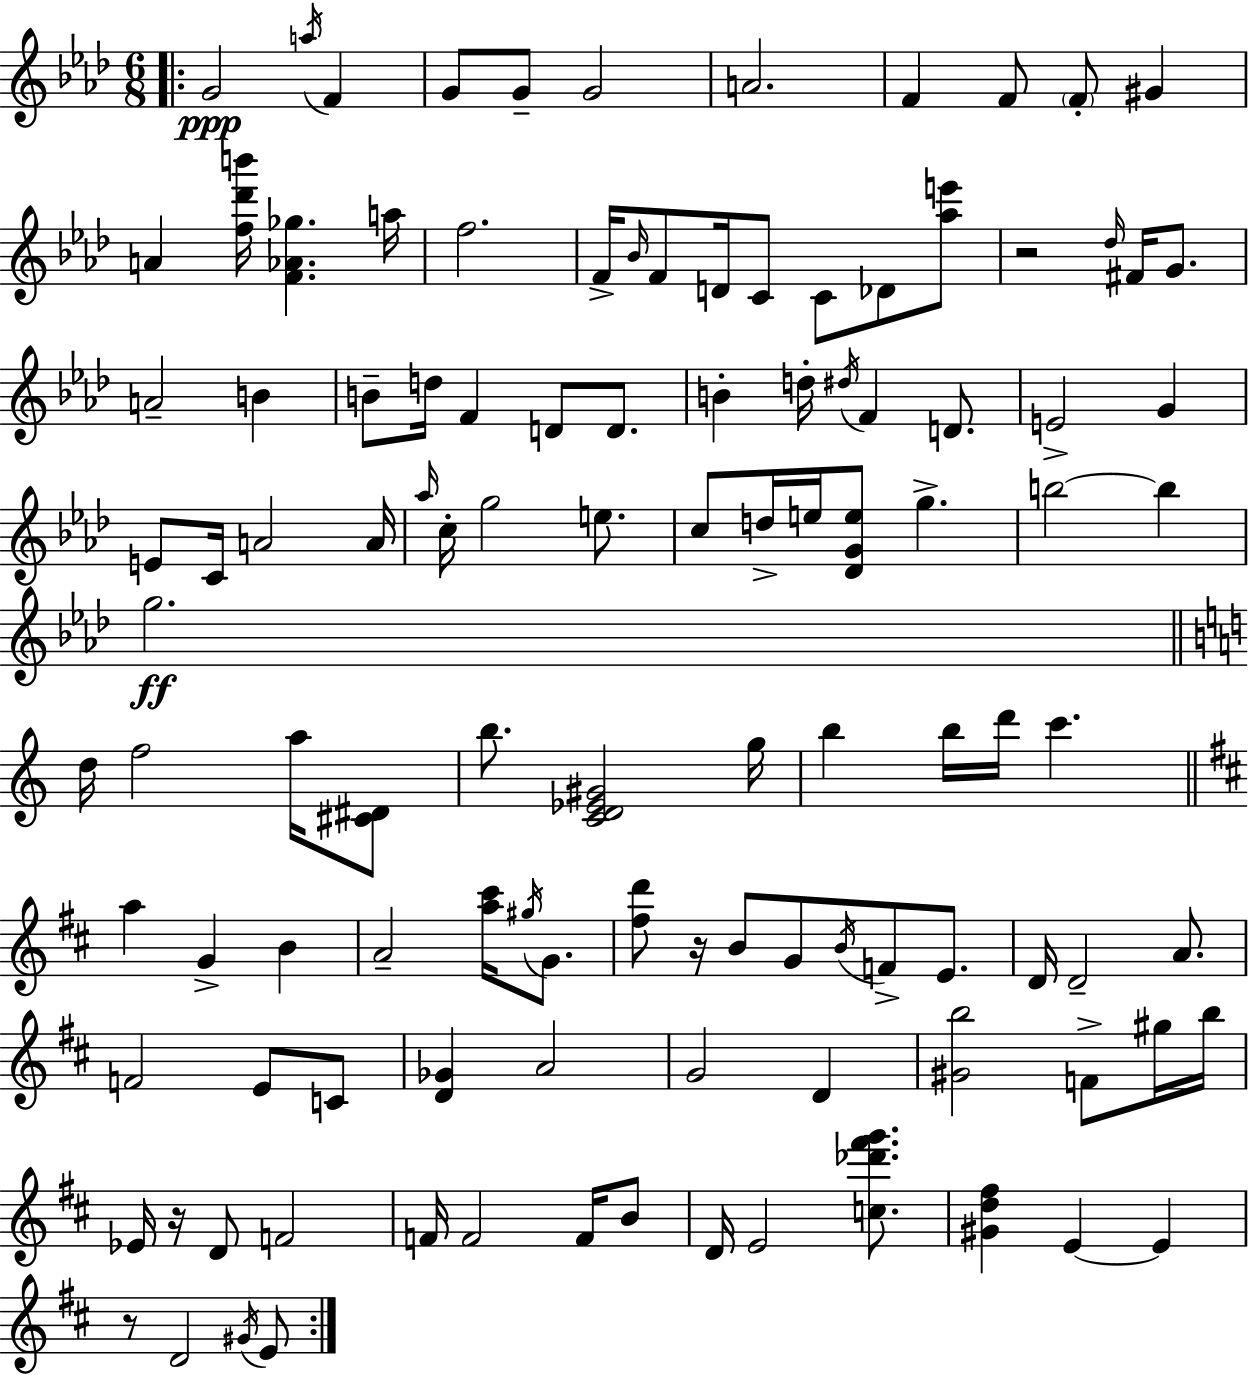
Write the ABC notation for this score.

X:1
T:
M:6/8
L:1/8
K:Fm
|: !ppp!G4 {/=a/2} F2 | G !tenuto!G G4 | =A6 | F2 F .F ^G2 |
=A2 [fd'=b']/2 [F_A_g]3 =a/2 | f6 | !accent!F/2 {B/2} F =D/2 C C _D [a=e'] | z4 {d/2} ^F/2 G3/2 |
!tenuto!=A4 =B2 | !tenuto!=B =d/2 F2 =D =D3/2 | .=B2 .=d/2 {/^d/2} F2 =D3/2 | !accent!=E4 G2 |
=E C/2 =A4 =A/2 | {a/2} .c/2 g4 =e3/2 | c !accent!=d/2 =e/2 [_DG=e] !accent!g3 | =b4- =b2 |
!ff!g6 ||
K:C
d/2 f4 a/2 [^C^D] | b3/2 [CD_E^G]4 =g/2 | b2 b/2 d'/2 c'3 ||
K:Bm
a2 !accent!G2 B2 | !tenuto!A4 [ac']/2 {/^g/2} =G3/2 | [fd'] z/2 B G {/B/2} !accent!=F E3/2 | D/2 !tenuto!D4 A3/2 |
=F4 E =C | [D_G]2 A4 | G4 D2 | [^Gb]4 !accent!=F ^g/2 b/2 |
_E/2 z/2 D =F4 | =F/2 =F4 =F/2 B | D/2 E4 [=c_d'f'g']3/2 | [^Gdf]2 E2- E2 |
z D4 {/^G/2} E :|